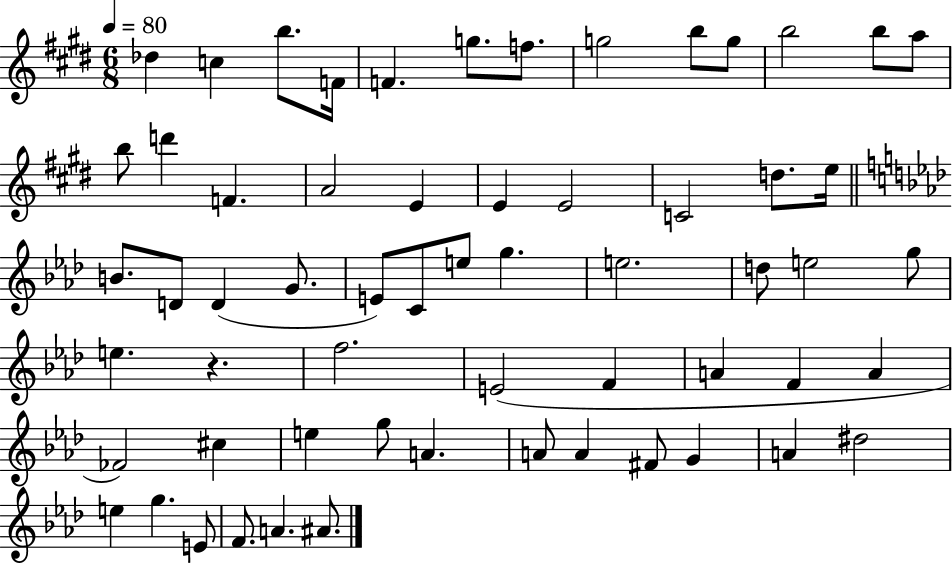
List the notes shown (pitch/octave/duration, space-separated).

Db5/q C5/q B5/e. F4/s F4/q. G5/e. F5/e. G5/h B5/e G5/e B5/h B5/e A5/e B5/e D6/q F4/q. A4/h E4/q E4/q E4/h C4/h D5/e. E5/s B4/e. D4/e D4/q G4/e. E4/e C4/e E5/e G5/q. E5/h. D5/e E5/h G5/e E5/q. R/q. F5/h. E4/h F4/q A4/q F4/q A4/q Fb4/h C#5/q E5/q G5/e A4/q. A4/e A4/q F#4/e G4/q A4/q D#5/h E5/q G5/q. E4/e F4/e. A4/q. A#4/e.